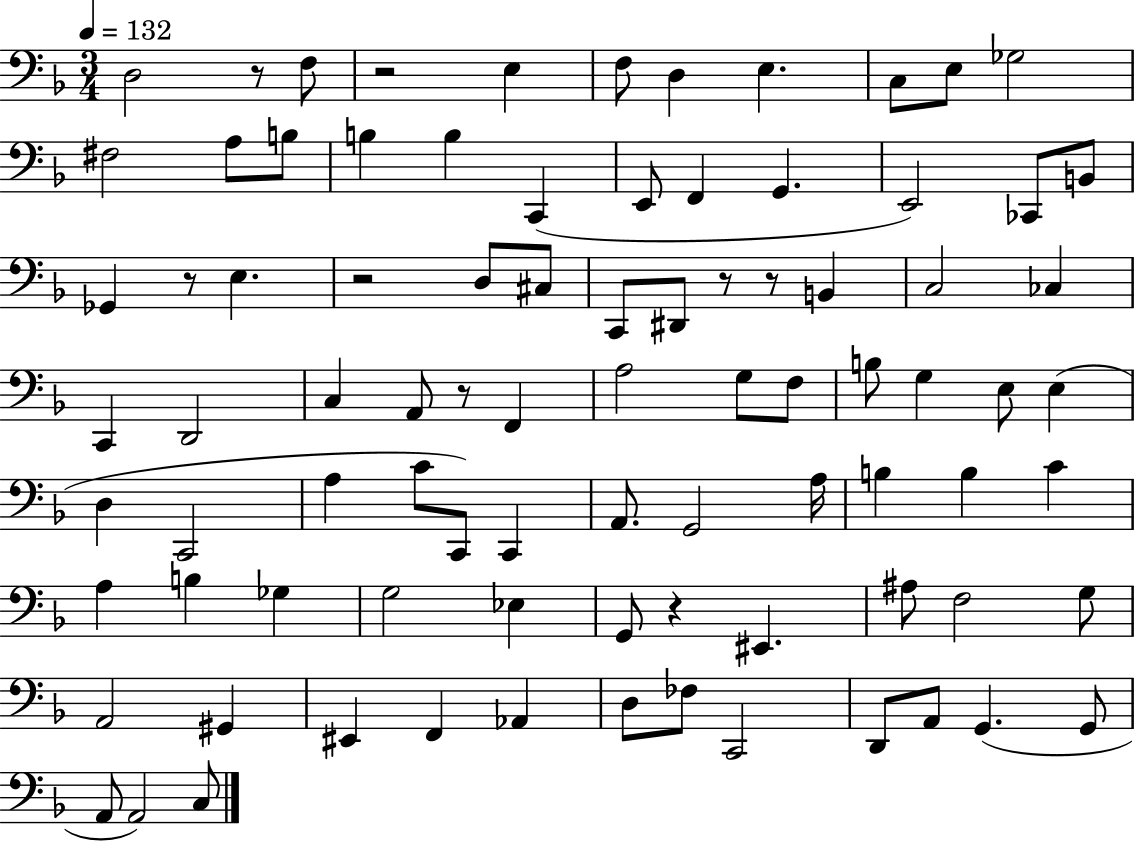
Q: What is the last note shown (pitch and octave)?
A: C3